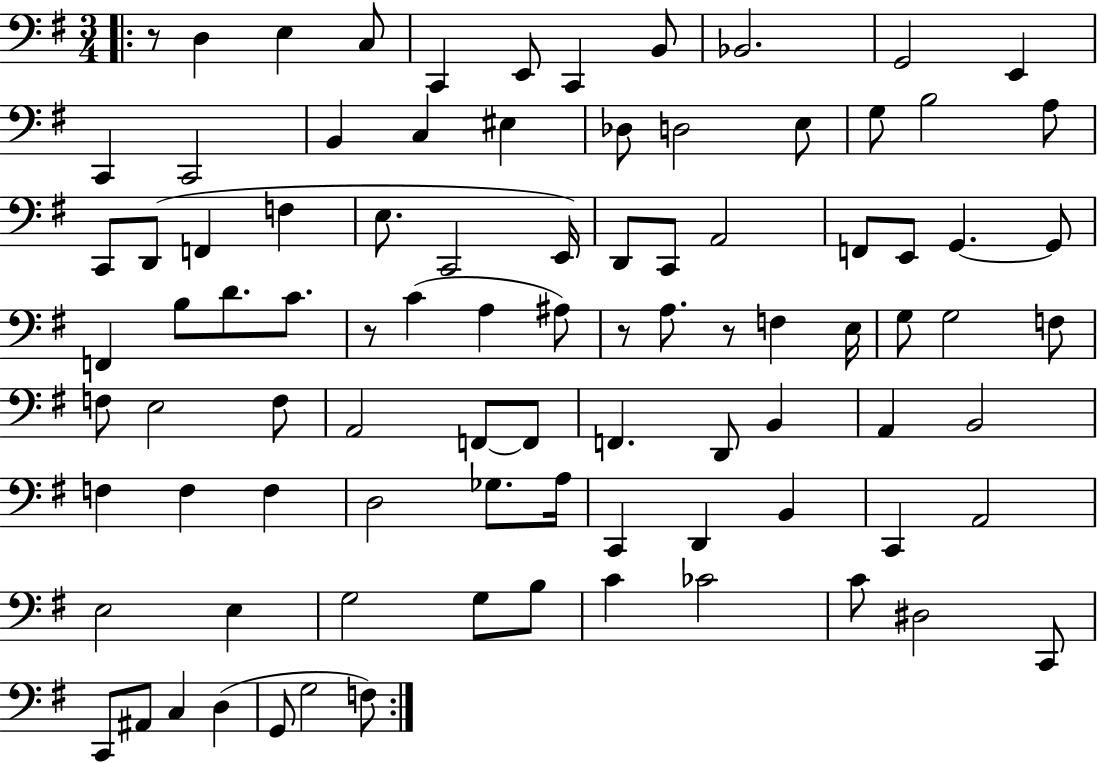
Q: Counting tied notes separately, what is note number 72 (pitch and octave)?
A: E3